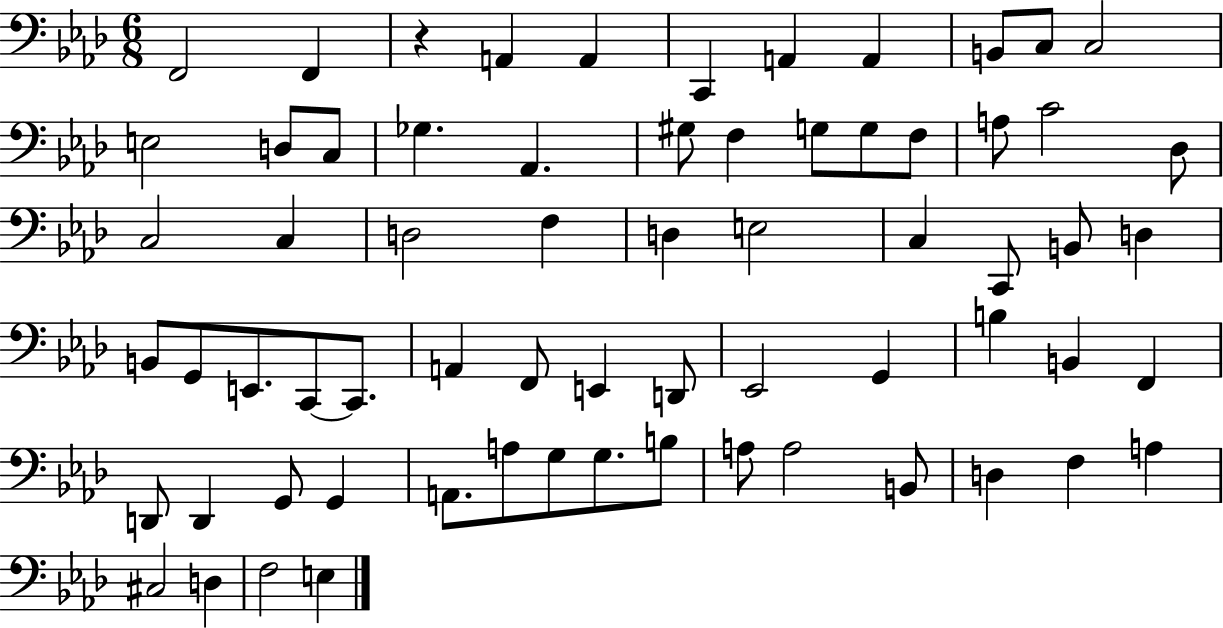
{
  \clef bass
  \numericTimeSignature
  \time 6/8
  \key aes \major
  f,2 f,4 | r4 a,4 a,4 | c,4 a,4 a,4 | b,8 c8 c2 | \break e2 d8 c8 | ges4. aes,4. | gis8 f4 g8 g8 f8 | a8 c'2 des8 | \break c2 c4 | d2 f4 | d4 e2 | c4 c,8 b,8 d4 | \break b,8 g,8 e,8. c,8~ c,8. | a,4 f,8 e,4 d,8 | ees,2 g,4 | b4 b,4 f,4 | \break d,8 d,4 g,8 g,4 | a,8. a8 g8 g8. b8 | a8 a2 b,8 | d4 f4 a4 | \break cis2 d4 | f2 e4 | \bar "|."
}